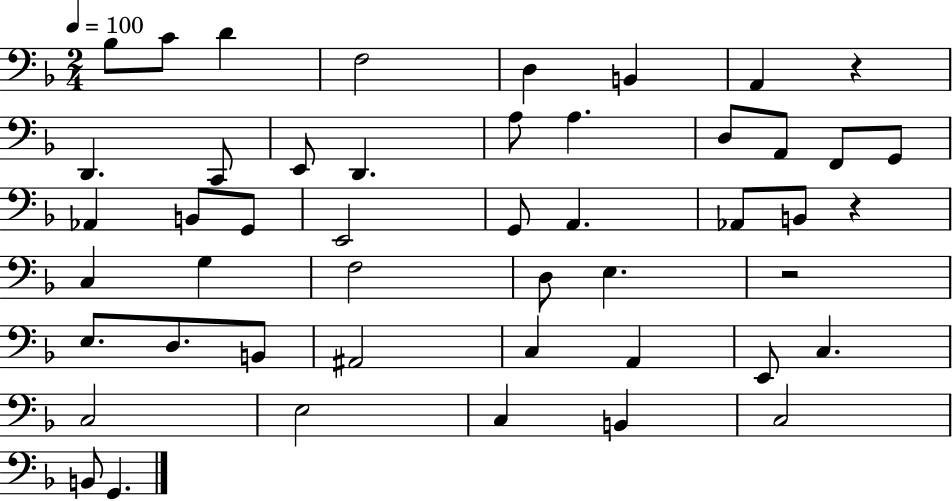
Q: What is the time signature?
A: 2/4